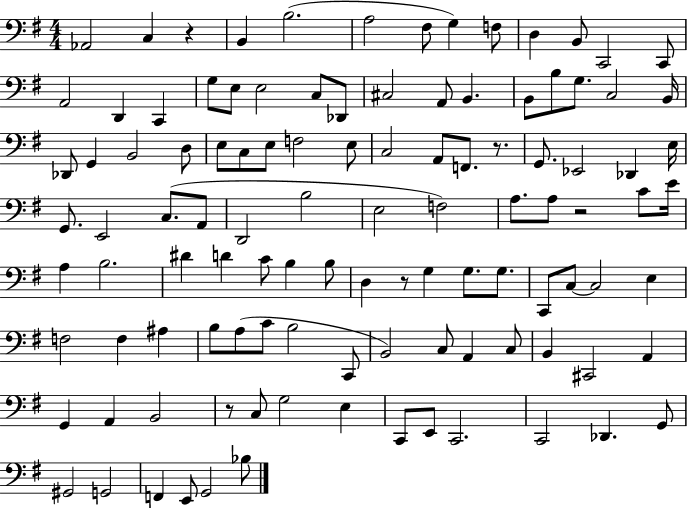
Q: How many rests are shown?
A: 5